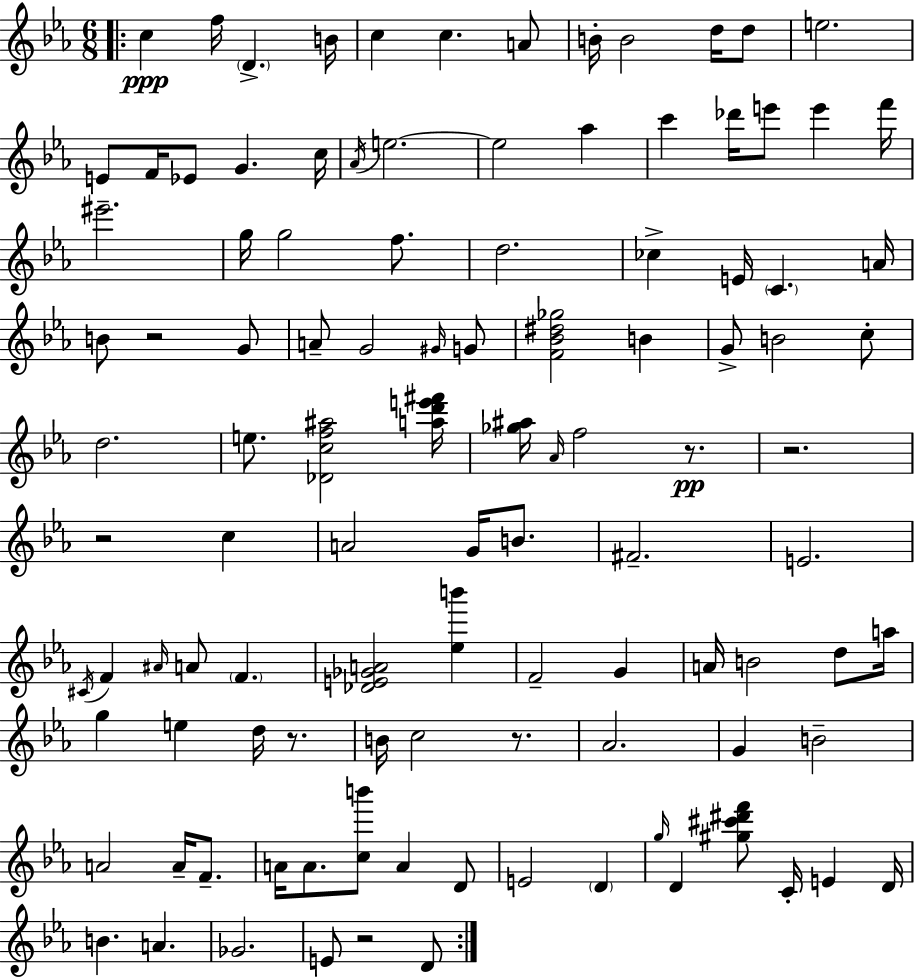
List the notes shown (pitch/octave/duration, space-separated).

C5/q F5/s D4/q. B4/s C5/q C5/q. A4/e B4/s B4/h D5/s D5/e E5/h. E4/e F4/s Eb4/e G4/q. C5/s {Ab4/s} E5/h. E5/h Ab5/q C6/q Db6/s E6/e E6/q F6/s E#6/h. G5/s G5/h F5/e. D5/h. Cb5/q E4/s C4/q. A4/s B4/e R/h G4/e A4/e G4/h {G#4/s} G4/e [F4,Bb4,D#5,Gb5]/h B4/q G4/e B4/h C5/e D5/h. E5/e. [Db4,C5,F5,A#5]/h [A5,D6,E6,F#6]/s [Gb5,A#5]/s {Ab4/s} F5/h R/e. R/h. R/h C5/q A4/h G4/s B4/e. F#4/h. E4/h. {C#4/s} F4/q {A#4/s} A4/e F4/q. [Db4,E4,Gb4,A4]/h [Eb5,B6]/q F4/h G4/q A4/s B4/h D5/e A5/s G5/q E5/q D5/s R/e. B4/s C5/h R/e. Ab4/h. G4/q B4/h A4/h A4/s F4/e. A4/s A4/e. [C5,B6]/e A4/q D4/e E4/h D4/q {G5/s} D4/q [G#5,C#6,D#6,F6]/e C4/s E4/q D4/s B4/q. A4/q. Gb4/h. E4/e R/h D4/e